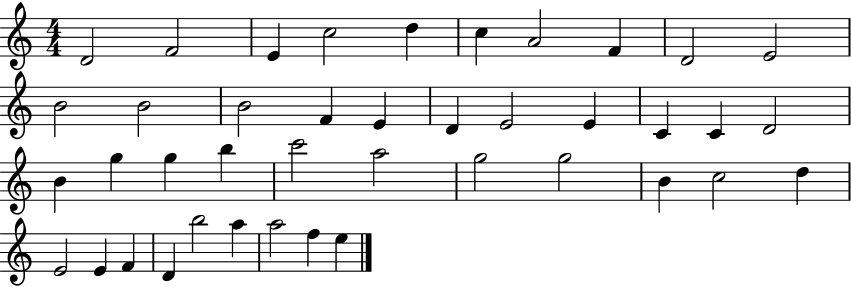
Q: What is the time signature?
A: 4/4